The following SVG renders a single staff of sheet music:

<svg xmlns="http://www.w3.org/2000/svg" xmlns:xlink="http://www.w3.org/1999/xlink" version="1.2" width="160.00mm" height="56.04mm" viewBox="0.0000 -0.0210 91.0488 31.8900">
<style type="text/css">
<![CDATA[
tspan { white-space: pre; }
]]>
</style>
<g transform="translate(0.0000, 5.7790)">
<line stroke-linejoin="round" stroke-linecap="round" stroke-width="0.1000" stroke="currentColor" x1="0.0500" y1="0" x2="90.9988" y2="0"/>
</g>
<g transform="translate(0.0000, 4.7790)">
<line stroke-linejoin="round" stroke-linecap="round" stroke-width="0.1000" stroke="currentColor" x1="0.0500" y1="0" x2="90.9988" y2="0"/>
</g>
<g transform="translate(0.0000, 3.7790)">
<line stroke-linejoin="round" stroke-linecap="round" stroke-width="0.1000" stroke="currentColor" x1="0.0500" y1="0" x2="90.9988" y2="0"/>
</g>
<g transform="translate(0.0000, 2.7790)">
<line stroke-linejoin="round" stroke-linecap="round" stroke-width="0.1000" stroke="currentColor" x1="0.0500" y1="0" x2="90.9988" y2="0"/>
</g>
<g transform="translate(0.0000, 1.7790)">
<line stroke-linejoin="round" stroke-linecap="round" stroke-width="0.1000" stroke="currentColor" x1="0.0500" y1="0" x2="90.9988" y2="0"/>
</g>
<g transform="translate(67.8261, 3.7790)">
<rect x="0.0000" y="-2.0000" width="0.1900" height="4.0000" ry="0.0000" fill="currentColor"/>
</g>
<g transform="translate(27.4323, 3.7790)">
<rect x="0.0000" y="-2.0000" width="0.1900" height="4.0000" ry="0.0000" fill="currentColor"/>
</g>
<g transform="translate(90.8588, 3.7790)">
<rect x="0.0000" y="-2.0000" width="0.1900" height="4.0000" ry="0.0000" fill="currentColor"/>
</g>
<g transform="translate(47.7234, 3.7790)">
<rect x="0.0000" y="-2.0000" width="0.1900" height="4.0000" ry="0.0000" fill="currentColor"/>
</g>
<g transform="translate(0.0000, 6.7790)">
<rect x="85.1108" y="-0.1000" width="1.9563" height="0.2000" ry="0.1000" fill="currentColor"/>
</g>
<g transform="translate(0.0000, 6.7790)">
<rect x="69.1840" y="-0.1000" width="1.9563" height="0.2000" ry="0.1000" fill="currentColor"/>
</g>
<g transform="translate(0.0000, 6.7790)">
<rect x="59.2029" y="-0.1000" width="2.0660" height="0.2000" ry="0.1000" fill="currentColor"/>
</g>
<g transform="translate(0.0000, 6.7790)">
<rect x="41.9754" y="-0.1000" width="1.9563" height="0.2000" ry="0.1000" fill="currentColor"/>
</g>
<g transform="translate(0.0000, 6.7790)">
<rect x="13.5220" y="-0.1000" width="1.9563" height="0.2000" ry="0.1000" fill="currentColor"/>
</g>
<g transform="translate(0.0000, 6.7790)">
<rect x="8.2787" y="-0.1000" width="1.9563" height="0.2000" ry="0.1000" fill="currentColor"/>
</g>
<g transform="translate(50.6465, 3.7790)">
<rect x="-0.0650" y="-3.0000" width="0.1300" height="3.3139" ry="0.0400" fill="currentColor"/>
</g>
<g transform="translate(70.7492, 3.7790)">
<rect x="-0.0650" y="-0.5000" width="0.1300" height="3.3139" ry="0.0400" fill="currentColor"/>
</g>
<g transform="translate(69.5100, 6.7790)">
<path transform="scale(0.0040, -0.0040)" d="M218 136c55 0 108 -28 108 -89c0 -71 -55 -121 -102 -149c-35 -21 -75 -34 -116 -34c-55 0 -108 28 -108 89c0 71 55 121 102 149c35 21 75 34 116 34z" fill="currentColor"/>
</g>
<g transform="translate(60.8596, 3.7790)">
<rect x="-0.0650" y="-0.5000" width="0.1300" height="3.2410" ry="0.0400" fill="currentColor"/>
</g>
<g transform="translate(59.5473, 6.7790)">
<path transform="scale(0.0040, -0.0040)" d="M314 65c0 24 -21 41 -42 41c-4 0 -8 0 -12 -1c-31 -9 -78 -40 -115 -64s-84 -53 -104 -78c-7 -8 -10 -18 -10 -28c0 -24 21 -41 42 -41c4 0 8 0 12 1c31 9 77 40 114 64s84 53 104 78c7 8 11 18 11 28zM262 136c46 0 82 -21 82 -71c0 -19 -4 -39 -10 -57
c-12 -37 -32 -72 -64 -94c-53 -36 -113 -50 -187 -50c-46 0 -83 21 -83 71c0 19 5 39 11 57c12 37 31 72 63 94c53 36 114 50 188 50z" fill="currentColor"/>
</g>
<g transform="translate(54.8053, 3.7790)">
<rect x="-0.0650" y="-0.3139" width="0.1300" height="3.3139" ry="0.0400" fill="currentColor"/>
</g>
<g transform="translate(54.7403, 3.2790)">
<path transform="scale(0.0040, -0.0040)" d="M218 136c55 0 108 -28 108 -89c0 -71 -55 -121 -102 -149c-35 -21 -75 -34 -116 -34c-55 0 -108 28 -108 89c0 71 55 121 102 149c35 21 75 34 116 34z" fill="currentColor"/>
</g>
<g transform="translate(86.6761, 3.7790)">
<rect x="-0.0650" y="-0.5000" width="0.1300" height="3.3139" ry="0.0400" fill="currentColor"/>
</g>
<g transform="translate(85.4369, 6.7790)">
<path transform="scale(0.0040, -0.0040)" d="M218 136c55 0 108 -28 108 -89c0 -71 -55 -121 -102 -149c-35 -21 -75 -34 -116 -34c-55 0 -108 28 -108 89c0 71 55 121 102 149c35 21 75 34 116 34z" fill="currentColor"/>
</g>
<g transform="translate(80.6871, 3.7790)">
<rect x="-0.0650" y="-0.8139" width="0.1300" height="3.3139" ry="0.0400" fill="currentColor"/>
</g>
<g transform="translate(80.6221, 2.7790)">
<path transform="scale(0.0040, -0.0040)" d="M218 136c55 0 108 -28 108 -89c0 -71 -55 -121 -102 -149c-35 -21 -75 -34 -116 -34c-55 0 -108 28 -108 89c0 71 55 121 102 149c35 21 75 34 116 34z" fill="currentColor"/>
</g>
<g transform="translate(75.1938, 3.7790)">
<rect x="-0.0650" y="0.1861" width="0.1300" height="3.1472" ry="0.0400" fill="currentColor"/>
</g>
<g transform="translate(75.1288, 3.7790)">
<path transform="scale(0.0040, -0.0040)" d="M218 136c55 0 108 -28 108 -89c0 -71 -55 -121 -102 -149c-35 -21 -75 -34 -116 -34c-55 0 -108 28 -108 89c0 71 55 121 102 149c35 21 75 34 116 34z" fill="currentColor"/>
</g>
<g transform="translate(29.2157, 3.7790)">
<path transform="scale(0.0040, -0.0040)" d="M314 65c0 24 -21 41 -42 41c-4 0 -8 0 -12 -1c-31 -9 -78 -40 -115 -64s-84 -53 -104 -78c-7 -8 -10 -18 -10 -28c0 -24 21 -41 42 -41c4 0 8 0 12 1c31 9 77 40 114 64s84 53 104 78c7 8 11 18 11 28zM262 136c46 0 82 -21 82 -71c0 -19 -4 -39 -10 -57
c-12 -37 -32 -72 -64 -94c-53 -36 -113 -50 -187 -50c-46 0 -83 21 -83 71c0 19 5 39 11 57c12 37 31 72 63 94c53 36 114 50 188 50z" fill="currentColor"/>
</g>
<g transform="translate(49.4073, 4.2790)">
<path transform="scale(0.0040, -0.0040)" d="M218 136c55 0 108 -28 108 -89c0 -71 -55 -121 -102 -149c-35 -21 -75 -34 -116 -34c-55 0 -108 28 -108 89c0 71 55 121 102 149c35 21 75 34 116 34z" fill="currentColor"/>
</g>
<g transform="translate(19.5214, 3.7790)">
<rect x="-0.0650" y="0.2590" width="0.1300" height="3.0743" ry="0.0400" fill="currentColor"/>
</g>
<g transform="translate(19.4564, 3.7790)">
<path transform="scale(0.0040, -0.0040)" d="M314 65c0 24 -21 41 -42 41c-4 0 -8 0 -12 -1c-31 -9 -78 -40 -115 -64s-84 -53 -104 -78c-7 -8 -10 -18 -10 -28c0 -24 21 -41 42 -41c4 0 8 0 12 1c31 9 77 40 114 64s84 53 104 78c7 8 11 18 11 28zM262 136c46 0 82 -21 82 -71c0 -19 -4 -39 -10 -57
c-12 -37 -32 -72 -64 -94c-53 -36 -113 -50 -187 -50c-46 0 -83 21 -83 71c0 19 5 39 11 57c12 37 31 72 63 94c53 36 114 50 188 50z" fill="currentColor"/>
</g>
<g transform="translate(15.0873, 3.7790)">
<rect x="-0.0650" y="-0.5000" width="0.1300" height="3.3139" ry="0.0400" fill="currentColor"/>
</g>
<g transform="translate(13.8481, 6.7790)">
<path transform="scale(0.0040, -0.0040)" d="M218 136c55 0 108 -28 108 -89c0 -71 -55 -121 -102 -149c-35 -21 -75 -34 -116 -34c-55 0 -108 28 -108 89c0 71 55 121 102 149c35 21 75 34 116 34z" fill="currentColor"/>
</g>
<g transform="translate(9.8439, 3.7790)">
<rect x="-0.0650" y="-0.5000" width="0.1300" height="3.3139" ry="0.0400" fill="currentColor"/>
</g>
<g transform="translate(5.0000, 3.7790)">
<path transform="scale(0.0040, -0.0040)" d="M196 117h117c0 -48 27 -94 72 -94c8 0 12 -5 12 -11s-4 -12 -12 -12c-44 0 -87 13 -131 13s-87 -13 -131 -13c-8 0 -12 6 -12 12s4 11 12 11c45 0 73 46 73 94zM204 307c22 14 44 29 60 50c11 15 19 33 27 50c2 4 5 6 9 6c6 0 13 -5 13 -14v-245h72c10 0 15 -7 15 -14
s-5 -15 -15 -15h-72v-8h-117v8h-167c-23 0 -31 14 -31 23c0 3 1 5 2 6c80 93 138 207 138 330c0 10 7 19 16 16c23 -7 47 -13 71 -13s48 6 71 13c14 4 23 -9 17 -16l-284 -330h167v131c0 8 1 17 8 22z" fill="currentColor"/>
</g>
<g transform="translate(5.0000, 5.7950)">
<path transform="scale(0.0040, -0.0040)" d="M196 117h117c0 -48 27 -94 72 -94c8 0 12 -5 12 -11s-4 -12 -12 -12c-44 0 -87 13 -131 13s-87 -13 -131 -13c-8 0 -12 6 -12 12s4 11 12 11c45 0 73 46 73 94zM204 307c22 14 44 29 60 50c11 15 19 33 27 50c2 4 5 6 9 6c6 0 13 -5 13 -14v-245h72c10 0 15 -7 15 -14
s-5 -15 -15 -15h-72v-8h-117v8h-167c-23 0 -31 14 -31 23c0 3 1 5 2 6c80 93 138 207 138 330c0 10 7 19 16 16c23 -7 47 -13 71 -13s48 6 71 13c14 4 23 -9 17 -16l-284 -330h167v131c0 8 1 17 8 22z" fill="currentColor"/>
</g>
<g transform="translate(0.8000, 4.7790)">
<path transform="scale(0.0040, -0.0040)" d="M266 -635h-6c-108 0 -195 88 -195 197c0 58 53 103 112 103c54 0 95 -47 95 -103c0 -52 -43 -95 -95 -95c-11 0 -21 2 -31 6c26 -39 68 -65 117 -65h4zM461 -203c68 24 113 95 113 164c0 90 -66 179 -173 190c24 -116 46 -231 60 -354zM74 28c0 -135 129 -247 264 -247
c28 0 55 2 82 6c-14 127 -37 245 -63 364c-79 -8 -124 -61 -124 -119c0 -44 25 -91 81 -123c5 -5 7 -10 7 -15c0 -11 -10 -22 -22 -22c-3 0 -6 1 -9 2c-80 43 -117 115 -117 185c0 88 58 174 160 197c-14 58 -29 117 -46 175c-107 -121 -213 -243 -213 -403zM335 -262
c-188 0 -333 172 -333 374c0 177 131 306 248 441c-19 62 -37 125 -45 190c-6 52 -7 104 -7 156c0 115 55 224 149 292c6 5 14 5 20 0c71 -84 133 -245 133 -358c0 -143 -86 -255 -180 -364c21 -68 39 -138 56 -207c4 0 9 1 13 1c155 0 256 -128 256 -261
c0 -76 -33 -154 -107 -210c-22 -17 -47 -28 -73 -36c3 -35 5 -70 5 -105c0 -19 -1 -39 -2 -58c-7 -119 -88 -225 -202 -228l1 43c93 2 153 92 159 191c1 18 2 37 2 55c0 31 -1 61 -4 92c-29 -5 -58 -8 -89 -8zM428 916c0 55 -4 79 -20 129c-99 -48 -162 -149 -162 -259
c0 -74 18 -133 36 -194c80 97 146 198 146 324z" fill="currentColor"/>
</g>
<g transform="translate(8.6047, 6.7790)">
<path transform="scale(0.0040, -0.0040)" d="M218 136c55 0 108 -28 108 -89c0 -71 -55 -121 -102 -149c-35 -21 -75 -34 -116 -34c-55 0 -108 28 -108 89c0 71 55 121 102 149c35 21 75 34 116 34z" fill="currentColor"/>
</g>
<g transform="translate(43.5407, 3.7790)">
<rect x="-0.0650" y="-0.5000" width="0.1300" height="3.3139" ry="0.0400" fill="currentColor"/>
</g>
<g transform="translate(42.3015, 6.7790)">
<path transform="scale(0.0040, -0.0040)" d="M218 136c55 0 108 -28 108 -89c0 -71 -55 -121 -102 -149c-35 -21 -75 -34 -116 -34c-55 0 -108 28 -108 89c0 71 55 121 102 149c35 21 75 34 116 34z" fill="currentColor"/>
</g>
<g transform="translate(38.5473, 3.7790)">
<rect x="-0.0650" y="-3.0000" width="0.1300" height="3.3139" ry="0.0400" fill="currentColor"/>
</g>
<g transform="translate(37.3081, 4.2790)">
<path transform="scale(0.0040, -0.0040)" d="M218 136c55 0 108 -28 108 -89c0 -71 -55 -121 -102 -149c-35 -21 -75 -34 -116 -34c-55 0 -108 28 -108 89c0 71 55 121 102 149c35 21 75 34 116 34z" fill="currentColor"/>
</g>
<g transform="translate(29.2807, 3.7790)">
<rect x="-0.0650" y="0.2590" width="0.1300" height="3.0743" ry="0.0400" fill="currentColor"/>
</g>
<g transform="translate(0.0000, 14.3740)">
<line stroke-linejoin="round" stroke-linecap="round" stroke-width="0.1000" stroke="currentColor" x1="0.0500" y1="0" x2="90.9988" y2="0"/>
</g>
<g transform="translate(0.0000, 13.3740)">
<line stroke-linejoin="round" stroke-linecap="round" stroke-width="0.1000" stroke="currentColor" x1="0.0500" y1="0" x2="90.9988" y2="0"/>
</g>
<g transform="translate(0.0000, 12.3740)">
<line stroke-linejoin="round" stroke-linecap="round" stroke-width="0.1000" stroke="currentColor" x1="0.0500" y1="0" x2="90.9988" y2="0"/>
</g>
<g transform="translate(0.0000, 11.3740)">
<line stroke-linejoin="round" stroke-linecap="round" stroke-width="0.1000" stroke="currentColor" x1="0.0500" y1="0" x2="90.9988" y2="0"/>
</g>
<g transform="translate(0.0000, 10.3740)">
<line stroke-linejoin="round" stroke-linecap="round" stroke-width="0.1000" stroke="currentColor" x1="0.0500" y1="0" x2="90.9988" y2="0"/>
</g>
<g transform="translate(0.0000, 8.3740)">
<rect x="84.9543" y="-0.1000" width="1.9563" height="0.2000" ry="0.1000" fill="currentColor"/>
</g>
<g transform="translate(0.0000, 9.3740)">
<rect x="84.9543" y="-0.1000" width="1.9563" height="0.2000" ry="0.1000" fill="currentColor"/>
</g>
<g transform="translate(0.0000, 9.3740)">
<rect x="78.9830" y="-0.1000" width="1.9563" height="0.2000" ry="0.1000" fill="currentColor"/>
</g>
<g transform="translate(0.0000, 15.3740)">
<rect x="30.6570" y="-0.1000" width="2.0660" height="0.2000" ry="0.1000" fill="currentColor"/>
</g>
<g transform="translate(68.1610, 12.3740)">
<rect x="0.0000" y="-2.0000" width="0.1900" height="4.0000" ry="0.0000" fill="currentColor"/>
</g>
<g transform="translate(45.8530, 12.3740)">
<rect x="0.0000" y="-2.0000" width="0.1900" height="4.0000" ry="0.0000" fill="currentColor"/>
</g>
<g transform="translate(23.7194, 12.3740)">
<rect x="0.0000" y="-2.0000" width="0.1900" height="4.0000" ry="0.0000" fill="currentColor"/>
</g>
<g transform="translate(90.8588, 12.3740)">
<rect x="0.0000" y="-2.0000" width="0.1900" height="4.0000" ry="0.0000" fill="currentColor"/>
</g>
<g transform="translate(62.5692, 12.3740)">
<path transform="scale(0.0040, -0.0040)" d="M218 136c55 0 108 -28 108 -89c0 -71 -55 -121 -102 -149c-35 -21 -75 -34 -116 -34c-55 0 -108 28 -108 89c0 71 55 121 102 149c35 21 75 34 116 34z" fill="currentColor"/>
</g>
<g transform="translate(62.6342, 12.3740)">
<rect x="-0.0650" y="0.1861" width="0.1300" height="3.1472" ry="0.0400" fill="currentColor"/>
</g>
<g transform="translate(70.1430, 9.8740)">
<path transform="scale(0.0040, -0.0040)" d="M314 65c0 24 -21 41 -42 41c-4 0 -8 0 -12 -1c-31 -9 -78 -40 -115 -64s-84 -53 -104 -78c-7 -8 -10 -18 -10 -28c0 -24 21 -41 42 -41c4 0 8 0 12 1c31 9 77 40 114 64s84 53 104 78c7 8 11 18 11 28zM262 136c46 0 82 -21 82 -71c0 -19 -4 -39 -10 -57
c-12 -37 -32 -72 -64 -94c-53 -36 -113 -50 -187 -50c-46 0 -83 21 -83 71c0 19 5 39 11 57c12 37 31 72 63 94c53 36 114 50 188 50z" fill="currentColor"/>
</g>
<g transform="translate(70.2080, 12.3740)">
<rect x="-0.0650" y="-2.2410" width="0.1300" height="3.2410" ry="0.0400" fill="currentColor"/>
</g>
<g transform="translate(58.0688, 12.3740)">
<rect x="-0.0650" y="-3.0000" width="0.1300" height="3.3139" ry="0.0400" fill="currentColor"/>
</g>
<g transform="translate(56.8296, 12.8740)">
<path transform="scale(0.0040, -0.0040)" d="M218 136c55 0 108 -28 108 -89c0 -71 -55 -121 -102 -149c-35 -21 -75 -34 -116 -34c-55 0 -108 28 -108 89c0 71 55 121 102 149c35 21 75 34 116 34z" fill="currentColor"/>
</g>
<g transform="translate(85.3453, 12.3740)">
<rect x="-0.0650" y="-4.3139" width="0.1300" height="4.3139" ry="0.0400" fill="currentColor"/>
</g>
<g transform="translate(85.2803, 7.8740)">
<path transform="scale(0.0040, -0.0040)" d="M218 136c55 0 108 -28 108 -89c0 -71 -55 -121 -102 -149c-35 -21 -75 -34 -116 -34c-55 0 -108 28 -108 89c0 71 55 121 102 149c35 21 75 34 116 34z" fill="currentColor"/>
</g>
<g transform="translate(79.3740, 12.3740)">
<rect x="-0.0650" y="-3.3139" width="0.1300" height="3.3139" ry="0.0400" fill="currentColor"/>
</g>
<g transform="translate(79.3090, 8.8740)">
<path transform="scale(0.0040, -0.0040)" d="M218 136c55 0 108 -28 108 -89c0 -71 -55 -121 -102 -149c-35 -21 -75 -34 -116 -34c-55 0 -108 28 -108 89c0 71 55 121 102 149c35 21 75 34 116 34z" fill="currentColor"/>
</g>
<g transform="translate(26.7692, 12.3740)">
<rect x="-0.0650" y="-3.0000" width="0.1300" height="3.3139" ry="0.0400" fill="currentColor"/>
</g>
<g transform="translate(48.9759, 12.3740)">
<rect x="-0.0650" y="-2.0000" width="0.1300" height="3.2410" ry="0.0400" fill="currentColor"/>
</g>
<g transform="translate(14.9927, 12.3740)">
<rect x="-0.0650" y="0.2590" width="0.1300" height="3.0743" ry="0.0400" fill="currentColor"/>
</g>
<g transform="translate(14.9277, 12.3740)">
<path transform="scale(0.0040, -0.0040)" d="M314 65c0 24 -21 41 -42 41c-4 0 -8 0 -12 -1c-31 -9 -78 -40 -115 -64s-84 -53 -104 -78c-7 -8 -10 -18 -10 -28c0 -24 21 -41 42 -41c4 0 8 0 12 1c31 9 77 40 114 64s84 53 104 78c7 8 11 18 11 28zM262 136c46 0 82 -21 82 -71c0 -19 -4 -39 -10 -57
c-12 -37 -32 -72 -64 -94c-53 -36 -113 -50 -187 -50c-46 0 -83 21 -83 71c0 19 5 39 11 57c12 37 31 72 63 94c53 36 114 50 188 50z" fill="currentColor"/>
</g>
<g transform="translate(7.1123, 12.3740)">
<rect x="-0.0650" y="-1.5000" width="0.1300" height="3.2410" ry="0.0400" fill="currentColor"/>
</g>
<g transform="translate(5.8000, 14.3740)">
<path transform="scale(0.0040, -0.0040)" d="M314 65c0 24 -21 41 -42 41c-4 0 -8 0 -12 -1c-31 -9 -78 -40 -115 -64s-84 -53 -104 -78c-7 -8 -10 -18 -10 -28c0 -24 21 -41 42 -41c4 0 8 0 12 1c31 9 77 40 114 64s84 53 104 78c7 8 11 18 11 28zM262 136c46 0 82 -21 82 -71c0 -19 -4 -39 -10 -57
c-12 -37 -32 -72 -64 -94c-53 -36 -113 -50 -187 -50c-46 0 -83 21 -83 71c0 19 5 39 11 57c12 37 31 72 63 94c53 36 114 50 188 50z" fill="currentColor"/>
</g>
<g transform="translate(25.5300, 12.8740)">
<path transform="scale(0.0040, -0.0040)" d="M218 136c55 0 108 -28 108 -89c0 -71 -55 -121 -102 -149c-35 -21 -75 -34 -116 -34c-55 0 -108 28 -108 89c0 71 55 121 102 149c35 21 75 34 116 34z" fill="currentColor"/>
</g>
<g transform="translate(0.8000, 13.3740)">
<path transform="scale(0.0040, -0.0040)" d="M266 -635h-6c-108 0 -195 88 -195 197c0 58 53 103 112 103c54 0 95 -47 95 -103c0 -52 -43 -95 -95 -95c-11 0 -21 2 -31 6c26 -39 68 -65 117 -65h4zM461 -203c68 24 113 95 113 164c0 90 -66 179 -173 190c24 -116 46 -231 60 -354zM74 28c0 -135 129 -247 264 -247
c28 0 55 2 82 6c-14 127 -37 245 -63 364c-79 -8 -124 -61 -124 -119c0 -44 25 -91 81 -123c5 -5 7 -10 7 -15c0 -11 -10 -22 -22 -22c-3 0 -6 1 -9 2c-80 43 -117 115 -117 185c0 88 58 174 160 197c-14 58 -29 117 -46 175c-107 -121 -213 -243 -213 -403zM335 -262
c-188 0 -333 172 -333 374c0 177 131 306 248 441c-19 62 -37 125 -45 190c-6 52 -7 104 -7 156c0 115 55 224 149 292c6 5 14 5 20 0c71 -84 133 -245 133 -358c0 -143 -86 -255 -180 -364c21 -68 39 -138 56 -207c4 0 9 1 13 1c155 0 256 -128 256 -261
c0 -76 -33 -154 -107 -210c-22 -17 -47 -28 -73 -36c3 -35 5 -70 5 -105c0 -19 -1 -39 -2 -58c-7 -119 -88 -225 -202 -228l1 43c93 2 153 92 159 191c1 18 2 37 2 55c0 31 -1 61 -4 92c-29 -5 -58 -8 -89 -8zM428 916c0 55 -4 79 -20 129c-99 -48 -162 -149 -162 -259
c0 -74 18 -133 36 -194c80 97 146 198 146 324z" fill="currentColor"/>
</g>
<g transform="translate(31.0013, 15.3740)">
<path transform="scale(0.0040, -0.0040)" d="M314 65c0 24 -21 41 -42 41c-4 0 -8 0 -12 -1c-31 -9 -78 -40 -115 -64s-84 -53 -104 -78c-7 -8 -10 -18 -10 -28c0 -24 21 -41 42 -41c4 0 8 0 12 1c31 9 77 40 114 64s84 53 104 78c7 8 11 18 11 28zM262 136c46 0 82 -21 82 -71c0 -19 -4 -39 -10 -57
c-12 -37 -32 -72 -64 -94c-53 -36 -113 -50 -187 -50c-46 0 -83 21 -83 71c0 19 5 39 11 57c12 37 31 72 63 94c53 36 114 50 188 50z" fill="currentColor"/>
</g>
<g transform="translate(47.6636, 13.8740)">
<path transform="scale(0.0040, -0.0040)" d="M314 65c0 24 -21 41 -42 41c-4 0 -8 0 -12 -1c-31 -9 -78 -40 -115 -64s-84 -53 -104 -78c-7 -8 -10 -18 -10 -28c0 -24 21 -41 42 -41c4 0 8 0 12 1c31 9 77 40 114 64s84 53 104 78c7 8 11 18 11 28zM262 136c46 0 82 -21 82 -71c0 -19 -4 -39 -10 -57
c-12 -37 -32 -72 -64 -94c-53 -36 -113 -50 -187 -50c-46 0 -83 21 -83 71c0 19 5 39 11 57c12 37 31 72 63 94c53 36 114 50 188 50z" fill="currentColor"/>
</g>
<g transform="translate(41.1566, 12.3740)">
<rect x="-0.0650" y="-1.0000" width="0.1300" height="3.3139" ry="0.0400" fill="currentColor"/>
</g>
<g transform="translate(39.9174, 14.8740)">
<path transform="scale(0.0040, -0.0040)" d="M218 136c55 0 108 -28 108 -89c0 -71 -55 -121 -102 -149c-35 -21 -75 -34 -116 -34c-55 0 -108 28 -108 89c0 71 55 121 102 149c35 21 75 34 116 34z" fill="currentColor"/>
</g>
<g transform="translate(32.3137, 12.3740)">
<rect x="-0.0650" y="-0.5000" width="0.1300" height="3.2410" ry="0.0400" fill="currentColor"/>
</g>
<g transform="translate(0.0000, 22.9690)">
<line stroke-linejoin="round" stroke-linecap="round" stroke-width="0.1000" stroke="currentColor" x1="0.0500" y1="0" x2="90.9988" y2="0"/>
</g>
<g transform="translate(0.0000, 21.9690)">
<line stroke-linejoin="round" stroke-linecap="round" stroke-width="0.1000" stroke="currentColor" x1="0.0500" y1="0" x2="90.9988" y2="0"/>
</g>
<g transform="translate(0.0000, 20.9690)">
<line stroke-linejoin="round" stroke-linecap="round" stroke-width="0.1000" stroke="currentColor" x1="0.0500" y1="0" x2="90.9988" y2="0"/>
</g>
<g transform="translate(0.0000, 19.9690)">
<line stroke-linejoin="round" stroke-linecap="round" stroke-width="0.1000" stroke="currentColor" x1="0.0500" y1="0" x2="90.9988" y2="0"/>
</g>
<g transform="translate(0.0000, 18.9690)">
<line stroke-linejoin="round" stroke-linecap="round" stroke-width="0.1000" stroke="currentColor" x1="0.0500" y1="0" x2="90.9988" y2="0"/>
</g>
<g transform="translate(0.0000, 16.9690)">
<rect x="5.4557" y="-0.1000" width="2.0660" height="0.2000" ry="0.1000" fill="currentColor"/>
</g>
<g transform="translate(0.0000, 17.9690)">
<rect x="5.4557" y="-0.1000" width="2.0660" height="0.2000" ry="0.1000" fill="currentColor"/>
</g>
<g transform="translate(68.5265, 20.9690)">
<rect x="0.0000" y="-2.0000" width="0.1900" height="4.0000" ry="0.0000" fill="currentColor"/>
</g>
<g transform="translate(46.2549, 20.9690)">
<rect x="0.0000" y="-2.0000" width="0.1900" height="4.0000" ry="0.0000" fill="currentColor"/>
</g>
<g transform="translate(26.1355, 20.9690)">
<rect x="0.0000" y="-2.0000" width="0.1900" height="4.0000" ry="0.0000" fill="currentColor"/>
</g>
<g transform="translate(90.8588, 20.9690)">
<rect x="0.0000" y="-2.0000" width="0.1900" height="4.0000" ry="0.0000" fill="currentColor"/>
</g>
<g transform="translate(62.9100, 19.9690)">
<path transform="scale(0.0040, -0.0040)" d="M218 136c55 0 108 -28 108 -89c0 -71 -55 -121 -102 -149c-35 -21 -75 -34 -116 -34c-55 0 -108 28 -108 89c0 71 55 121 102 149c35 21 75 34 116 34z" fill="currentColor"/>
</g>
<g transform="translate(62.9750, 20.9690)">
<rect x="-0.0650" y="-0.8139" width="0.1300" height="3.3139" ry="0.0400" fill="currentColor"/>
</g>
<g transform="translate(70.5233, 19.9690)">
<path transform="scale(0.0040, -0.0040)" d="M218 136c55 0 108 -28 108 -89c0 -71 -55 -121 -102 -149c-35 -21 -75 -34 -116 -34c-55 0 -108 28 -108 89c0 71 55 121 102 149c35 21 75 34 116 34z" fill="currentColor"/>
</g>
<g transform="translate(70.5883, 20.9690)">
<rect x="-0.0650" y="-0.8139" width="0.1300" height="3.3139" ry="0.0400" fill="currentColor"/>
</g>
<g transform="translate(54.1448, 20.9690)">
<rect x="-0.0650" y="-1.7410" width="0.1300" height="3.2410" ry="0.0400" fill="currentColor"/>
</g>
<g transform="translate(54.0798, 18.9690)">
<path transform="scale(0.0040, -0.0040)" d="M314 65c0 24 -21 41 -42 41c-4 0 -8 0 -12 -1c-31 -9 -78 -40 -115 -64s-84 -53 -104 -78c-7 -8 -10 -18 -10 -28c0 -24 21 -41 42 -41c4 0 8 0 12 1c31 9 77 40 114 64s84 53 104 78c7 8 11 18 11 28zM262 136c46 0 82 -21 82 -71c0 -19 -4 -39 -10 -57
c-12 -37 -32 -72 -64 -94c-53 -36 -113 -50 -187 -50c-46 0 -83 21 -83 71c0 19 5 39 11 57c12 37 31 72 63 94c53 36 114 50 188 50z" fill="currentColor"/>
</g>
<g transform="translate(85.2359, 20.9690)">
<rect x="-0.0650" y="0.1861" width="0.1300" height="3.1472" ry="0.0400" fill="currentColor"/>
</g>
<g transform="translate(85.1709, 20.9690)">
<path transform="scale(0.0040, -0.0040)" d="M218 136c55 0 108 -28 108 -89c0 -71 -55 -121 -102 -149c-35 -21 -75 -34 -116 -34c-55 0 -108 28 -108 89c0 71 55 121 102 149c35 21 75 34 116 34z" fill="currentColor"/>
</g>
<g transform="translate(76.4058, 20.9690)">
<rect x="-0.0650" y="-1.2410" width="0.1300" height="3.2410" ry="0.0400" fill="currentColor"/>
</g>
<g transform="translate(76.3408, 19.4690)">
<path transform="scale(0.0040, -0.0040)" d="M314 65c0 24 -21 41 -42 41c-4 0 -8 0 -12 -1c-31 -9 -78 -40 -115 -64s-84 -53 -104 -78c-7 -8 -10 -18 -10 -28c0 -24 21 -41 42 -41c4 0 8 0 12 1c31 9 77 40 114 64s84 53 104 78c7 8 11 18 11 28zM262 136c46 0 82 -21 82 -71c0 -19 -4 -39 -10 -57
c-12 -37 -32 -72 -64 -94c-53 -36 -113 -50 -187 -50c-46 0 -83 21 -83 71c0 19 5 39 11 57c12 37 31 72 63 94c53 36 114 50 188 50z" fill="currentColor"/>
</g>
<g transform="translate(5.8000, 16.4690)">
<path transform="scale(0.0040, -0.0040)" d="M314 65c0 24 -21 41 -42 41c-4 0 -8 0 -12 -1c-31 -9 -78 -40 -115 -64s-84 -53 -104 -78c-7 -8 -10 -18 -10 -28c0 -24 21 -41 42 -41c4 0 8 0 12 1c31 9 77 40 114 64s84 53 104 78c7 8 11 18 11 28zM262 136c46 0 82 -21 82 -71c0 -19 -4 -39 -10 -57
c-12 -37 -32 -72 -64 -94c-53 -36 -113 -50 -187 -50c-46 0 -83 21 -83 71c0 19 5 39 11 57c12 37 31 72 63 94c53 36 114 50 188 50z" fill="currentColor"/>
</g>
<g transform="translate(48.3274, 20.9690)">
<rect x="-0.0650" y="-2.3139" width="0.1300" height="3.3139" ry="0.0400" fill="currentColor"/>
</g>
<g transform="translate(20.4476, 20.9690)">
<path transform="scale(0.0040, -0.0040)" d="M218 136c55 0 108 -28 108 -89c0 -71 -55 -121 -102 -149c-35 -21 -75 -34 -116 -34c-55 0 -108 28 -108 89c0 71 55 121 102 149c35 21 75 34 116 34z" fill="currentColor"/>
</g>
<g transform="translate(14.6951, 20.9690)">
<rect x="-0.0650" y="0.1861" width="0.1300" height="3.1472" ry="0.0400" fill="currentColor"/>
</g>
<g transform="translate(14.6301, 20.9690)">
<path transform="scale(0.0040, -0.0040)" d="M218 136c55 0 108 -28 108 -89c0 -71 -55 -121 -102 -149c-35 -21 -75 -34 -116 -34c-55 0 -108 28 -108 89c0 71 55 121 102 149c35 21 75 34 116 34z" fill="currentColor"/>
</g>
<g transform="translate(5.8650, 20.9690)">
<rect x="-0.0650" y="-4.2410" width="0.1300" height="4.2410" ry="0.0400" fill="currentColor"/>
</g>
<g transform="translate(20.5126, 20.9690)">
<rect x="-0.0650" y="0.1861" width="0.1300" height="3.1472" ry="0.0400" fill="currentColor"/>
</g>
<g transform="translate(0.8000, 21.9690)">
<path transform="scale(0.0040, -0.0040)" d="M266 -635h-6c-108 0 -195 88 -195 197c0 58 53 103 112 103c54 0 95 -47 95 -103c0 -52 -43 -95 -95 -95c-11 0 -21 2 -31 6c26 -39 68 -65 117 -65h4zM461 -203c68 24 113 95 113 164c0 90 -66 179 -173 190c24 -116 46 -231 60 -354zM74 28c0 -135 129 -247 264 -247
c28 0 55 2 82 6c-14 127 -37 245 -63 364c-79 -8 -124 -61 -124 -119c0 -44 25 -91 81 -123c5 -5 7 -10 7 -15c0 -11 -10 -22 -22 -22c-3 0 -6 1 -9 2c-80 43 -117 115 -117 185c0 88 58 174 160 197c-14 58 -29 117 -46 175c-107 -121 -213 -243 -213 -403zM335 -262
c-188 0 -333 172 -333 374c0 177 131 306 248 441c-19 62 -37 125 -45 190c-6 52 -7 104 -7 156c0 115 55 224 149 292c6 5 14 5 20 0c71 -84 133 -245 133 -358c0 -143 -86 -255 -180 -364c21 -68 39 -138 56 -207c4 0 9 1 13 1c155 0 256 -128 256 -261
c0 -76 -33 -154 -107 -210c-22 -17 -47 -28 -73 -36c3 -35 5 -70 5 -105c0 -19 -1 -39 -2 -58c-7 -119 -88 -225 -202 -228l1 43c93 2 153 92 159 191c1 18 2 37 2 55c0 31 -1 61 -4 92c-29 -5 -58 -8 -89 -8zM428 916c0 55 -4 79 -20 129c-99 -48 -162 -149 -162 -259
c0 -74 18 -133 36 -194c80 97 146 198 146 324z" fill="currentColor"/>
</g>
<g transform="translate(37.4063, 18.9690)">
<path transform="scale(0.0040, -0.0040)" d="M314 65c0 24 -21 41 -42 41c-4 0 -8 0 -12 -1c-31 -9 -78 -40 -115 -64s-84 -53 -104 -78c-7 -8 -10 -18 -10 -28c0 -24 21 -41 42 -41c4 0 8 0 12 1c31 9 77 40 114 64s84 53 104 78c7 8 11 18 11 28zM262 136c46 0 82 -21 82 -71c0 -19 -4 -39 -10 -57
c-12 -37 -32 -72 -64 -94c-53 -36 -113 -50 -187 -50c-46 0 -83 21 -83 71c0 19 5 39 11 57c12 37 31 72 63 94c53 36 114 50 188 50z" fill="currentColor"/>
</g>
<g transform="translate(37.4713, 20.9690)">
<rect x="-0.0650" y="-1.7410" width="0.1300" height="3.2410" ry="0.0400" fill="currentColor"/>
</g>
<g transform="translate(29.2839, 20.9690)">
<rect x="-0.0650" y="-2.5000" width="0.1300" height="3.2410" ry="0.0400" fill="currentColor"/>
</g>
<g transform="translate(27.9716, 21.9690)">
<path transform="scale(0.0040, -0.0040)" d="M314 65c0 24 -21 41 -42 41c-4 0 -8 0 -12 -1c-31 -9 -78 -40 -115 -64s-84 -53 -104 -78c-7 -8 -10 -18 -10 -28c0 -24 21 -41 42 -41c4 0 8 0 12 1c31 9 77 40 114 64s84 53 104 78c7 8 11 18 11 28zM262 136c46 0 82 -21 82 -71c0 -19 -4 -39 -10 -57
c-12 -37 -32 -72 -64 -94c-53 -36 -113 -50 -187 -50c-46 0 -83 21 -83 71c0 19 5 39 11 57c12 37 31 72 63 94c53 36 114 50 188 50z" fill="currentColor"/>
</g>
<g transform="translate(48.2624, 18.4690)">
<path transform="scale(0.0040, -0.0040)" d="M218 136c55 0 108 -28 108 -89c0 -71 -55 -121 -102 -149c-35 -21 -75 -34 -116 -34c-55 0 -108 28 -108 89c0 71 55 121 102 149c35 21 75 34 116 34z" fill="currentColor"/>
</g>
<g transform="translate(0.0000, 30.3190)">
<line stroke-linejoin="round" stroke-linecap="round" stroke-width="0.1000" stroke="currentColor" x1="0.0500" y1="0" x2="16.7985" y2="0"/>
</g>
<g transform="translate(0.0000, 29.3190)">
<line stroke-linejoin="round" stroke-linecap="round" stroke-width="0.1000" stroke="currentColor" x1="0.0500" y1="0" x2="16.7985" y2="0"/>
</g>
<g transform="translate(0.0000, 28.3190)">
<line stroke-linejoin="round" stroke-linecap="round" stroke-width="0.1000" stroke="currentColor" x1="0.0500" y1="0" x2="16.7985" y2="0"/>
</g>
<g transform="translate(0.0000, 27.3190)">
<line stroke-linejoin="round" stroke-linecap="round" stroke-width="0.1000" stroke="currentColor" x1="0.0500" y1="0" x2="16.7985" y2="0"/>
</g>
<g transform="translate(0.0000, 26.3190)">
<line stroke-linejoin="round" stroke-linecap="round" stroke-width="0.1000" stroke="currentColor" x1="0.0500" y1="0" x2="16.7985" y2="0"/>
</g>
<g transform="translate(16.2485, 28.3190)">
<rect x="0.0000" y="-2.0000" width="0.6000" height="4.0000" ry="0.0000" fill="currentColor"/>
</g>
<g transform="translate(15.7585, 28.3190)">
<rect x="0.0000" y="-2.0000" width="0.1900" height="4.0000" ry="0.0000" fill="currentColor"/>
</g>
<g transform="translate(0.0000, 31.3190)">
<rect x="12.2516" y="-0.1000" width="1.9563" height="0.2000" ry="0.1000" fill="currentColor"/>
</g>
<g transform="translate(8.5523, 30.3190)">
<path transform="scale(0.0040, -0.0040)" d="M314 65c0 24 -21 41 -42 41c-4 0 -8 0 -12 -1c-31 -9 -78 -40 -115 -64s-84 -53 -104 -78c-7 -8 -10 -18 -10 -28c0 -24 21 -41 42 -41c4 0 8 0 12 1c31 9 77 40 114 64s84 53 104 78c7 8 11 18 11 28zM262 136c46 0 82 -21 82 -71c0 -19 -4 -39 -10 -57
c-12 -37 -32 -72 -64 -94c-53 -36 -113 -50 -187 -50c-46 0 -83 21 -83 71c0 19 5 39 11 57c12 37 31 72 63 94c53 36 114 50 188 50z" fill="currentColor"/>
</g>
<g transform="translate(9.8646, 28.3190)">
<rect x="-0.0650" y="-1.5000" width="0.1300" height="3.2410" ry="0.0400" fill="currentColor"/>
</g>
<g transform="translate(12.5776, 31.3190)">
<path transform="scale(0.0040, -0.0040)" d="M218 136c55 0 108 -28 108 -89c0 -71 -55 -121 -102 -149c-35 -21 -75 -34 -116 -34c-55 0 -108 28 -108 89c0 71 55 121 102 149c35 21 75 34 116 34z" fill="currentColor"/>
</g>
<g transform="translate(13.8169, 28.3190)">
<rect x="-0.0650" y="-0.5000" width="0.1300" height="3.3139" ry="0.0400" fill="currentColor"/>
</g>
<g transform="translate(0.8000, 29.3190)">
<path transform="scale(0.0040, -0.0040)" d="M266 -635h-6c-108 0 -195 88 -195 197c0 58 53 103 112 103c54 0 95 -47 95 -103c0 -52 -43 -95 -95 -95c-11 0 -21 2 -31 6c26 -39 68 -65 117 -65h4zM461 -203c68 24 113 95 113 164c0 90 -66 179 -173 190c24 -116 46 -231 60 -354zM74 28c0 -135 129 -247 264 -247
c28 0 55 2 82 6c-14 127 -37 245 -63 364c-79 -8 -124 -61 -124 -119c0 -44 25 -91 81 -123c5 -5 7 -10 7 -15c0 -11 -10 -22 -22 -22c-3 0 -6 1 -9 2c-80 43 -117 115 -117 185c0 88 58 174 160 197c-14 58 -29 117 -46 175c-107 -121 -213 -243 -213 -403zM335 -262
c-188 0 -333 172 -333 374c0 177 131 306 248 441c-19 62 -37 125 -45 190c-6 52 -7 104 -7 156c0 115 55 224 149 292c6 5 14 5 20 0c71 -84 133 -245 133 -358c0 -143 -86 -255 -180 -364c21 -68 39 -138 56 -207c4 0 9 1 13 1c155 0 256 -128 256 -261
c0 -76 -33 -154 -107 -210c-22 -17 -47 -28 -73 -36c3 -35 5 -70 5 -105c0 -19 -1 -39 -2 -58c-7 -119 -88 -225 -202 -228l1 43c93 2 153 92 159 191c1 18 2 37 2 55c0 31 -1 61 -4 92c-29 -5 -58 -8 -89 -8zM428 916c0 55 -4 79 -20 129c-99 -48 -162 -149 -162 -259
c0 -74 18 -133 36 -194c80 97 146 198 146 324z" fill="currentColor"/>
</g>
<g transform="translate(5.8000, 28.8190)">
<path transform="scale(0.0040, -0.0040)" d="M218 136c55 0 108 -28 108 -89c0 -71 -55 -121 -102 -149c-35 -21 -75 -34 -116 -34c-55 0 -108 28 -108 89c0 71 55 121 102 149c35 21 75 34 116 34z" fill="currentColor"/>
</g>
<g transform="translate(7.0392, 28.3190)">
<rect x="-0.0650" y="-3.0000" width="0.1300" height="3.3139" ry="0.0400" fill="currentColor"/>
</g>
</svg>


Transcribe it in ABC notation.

X:1
T:
M:4/4
L:1/8
K:C
C2 C2 B4 | B4 A2 C2 | A2 c2 C4 | C2 B2 d2 C2 |
E4 B4 | A2 C4 D2 | F4 A2 B2 | g4 b2 d'2 |
d'4 B2 B2 | G4 f4 | g2 f4 d2 | d2 e4 B2 |
A2 E4 C2 |]